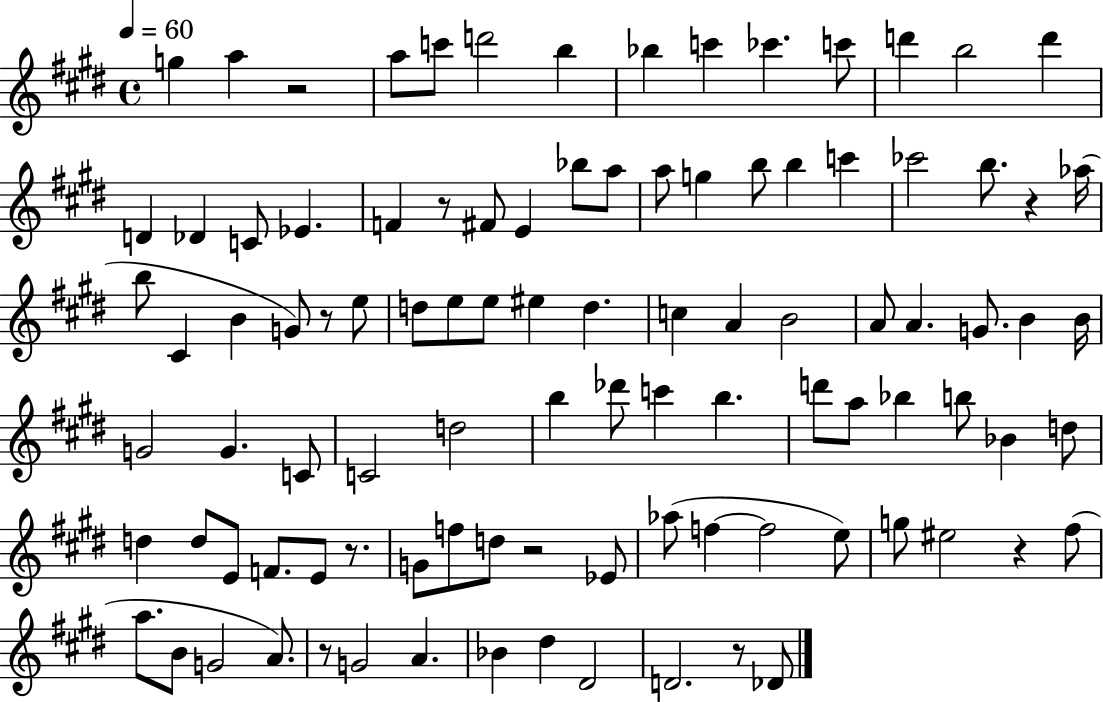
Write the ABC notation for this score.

X:1
T:
M:C
L:1/8
Q:1/4=60
K:E
=g2 a2 z4 | a =c' =d'4 b2 | _b2 =c'2 _c'3 =c' | =d'2 b4 =d'2 |
=D2 _D2 =C _E3 | =F2 z ^F E2 _b a | a =g2 b b2 =c'2 | _c'4 b3/2 z2 (_a/2 |
b C2 B2 =G) z e | =d e e ^e2 =d3 | =c2 A2 B4 | A A3 =G3/2 B2 B/2 |
=G4 =G3 =C | =C4 =d4 | b2 _d' =c'2 b3 | =d' a _b2 =b _B2 =d |
=d2 =d E =F3/2 E z3/2 | =G =f =d z4 _E | (_a =f2- =f4 e) | =g ^e4 z2 (f |
a3/2 B =G4 A3/2) | z =G4 A3 | _B2 d2 D4 | =D6 z _D |]